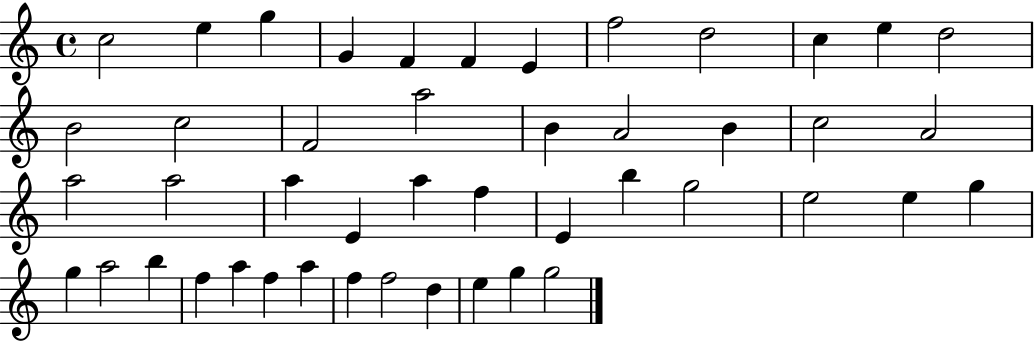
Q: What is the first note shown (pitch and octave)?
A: C5